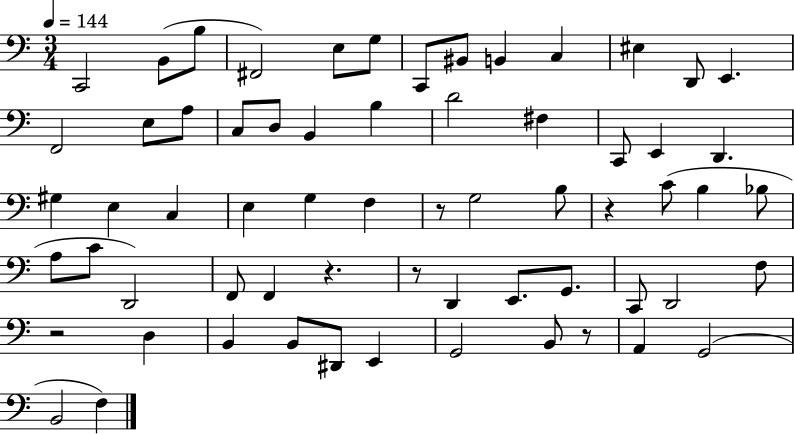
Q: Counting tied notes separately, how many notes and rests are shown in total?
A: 64